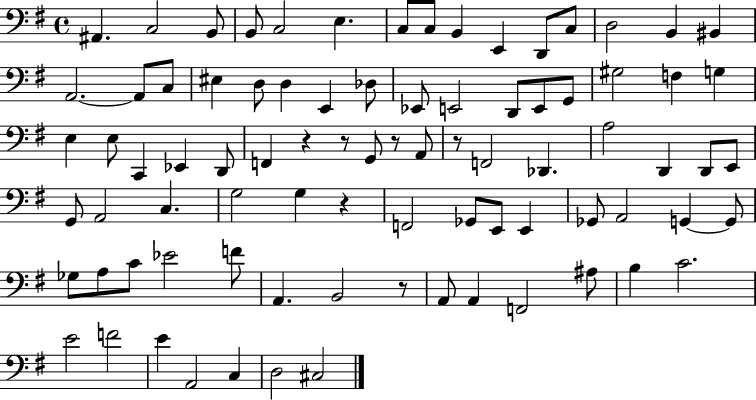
X:1
T:
M:C
L:1/8
K:G clef=bass
^A,,3 C,4 B,, | B,, C,4 E,3 | C, C, B,,2 E,,2 D,, C, | D,4 B,,2 ^B,,2 |
A,,6- A,, C, | ^E,2 D, D,2 =E,,2 _D, | _E,, =E,,4 D,, =E,, G,, | ^G,4 =F,2 =G,2 |
E,2 E, C,,2 _E,,2 D,, | =F,,2 z2 z G,, z A,, | z =F,,4 _D,,3 | A,4 D,,2 D,, E,, |
G,, A,,4 C,3 | G,4 G,2 z2 | =F,,4 _G,, E,, E,,2 | _G,, A,,4 =G,,2- =G,, |
_G, A, C _E4 =F | A,,3 B,,4 z | A,, A,,2 =F,,4 ^A, | B,2 C6 |
E4 =F4 | E2 A,,4 C,2 | D,4 ^C,4 |]